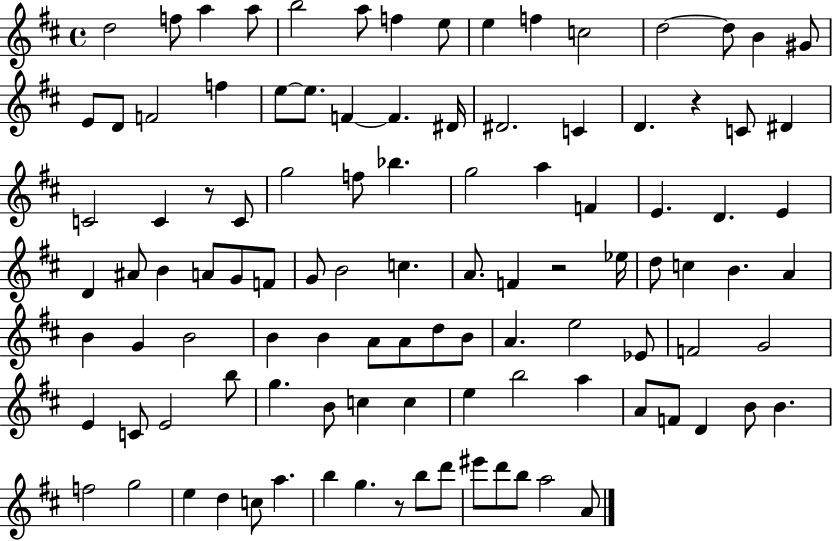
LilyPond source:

{
  \clef treble
  \time 4/4
  \defaultTimeSignature
  \key d \major
  d''2 f''8 a''4 a''8 | b''2 a''8 f''4 e''8 | e''4 f''4 c''2 | d''2~ d''8 b'4 gis'8 | \break e'8 d'8 f'2 f''4 | e''8~ e''8. f'4~ f'4. dis'16 | dis'2. c'4 | d'4. r4 c'8 dis'4 | \break c'2 c'4 r8 c'8 | g''2 f''8 bes''4. | g''2 a''4 f'4 | e'4. d'4. e'4 | \break d'4 ais'8 b'4 a'8 g'8 f'8 | g'8 b'2 c''4. | a'8. f'4 r2 ees''16 | d''8 c''4 b'4. a'4 | \break b'4 g'4 b'2 | b'4 b'4 a'8 a'8 d''8 b'8 | a'4. e''2 ees'8 | f'2 g'2 | \break e'4 c'8 e'2 b''8 | g''4. b'8 c''4 c''4 | e''4 b''2 a''4 | a'8 f'8 d'4 b'8 b'4. | \break f''2 g''2 | e''4 d''4 c''8 a''4. | b''4 g''4. r8 b''8 d'''8 | eis'''8 d'''8 b''8 a''2 a'8 | \break \bar "|."
}